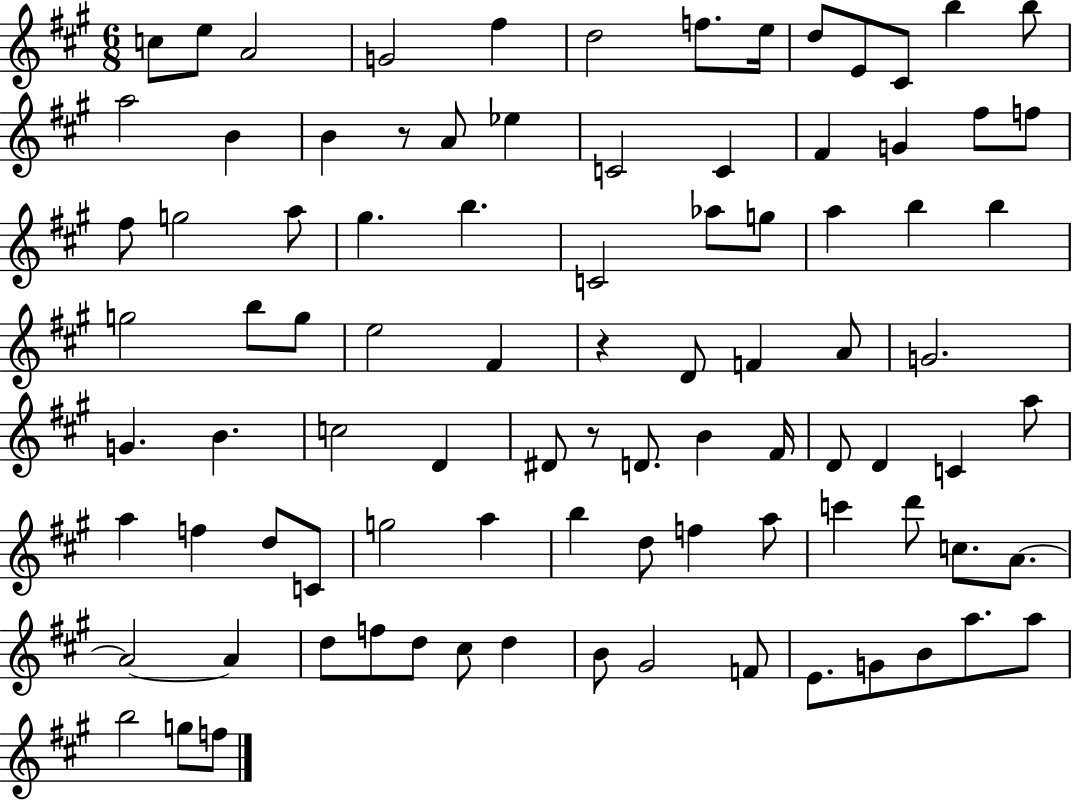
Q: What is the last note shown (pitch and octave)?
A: F5